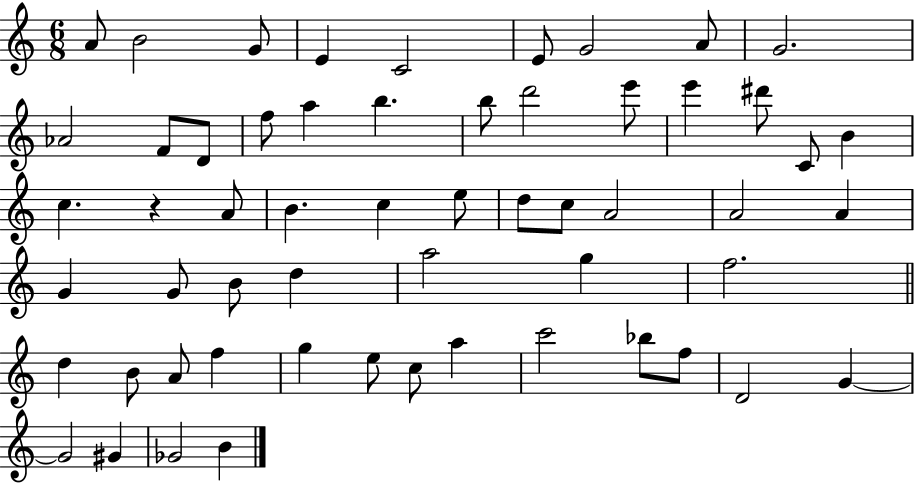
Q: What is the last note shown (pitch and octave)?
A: B4